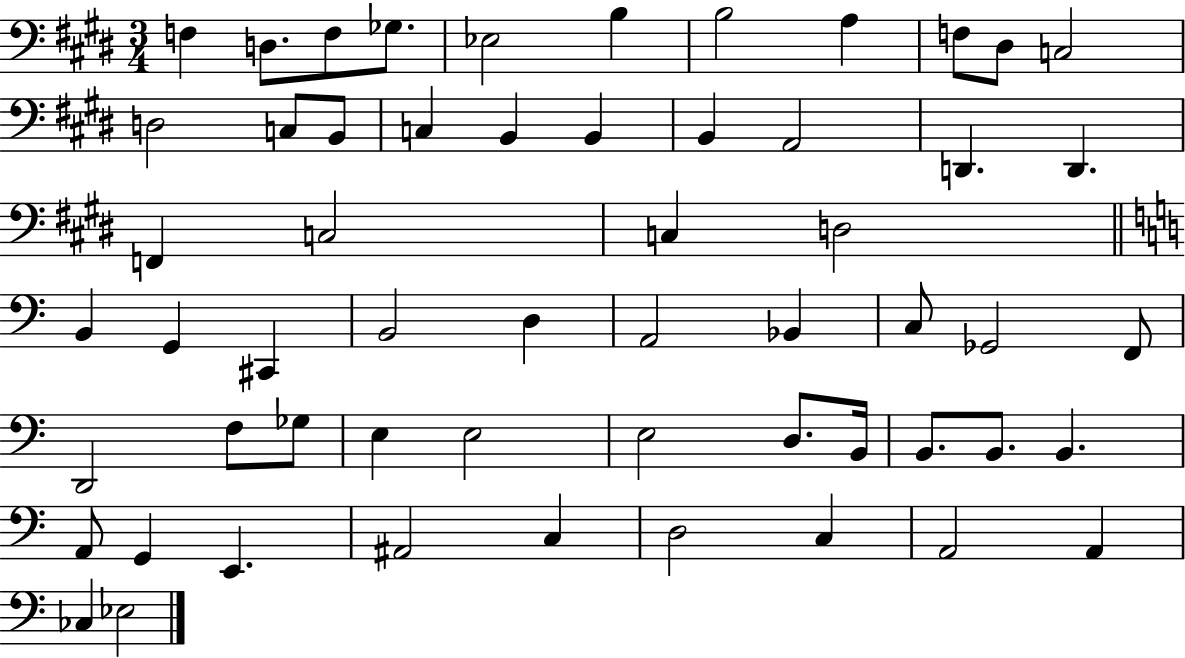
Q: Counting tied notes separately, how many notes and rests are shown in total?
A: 57